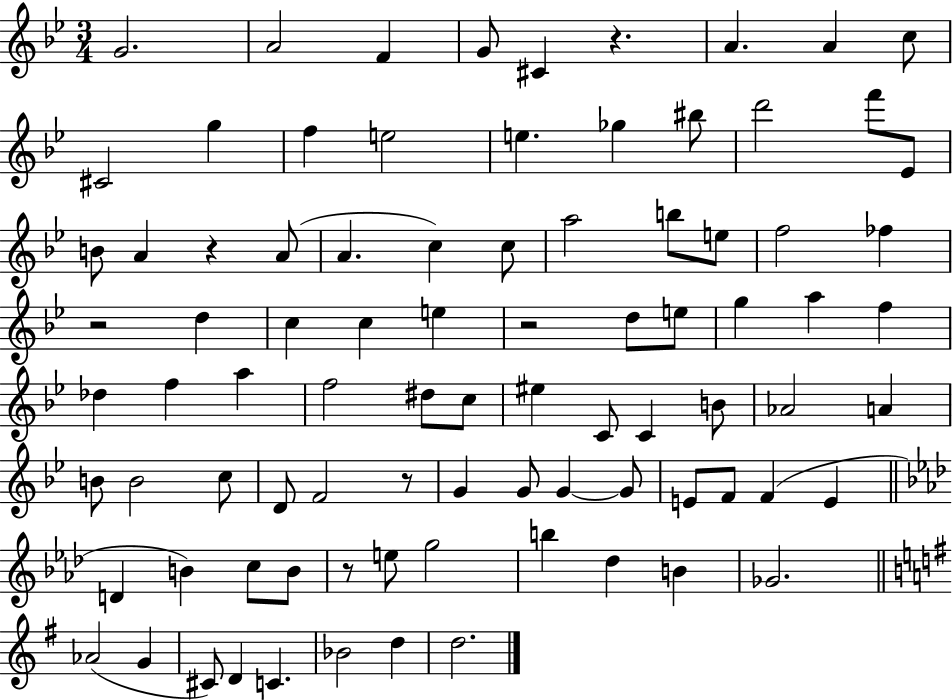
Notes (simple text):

G4/h. A4/h F4/q G4/e C#4/q R/q. A4/q. A4/q C5/e C#4/h G5/q F5/q E5/h E5/q. Gb5/q B#5/e D6/h F6/e Eb4/e B4/e A4/q R/q A4/e A4/q. C5/q C5/e A5/h B5/e E5/e F5/h Fb5/q R/h D5/q C5/q C5/q E5/q R/h D5/e E5/e G5/q A5/q F5/q Db5/q F5/q A5/q F5/h D#5/e C5/e E#5/q C4/e C4/q B4/e Ab4/h A4/q B4/e B4/h C5/e D4/e F4/h R/e G4/q G4/e G4/q G4/e E4/e F4/e F4/q E4/q D4/q B4/q C5/e B4/e R/e E5/e G5/h B5/q Db5/q B4/q Gb4/h. Ab4/h G4/q C#4/e D4/q C4/q. Bb4/h D5/q D5/h.